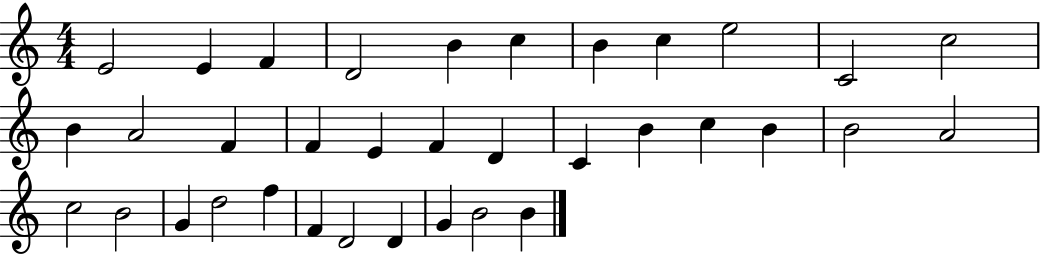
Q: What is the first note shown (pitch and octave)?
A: E4